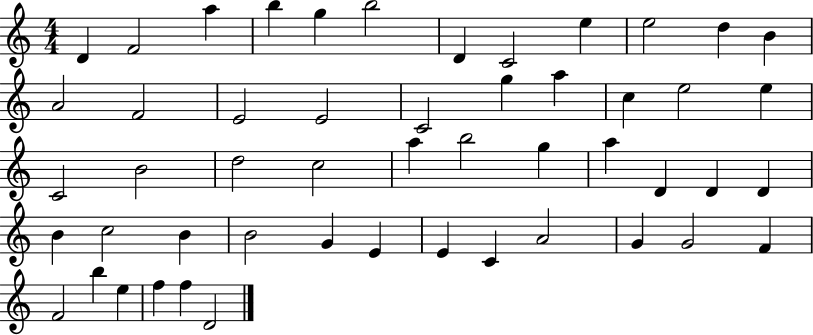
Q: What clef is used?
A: treble